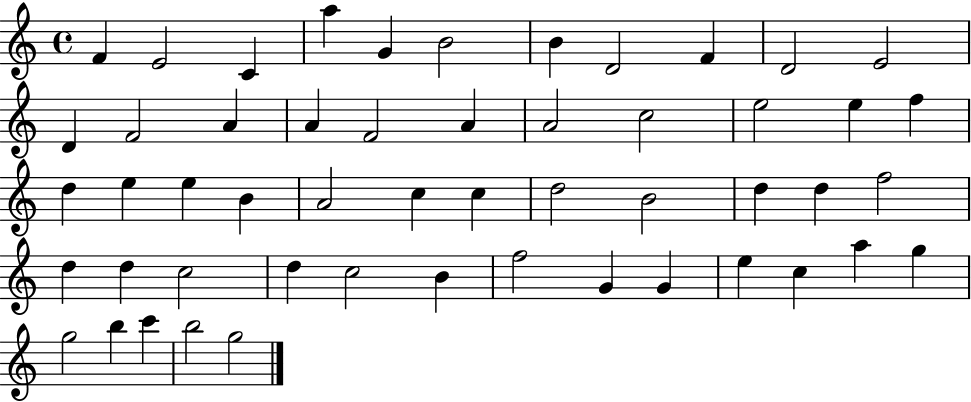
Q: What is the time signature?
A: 4/4